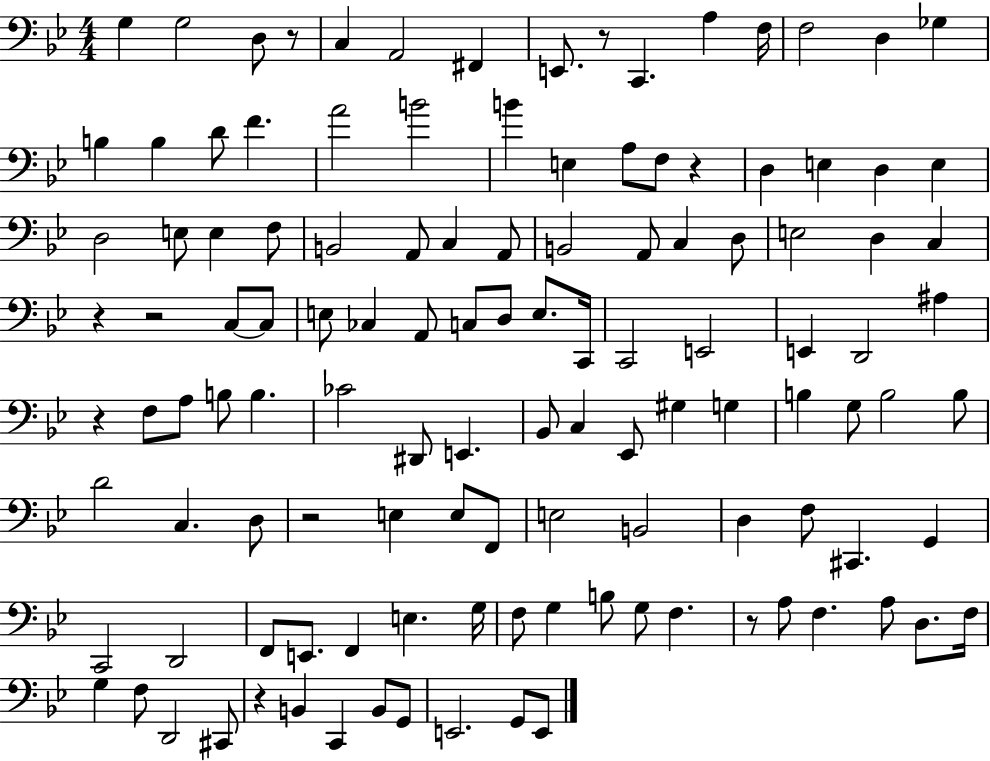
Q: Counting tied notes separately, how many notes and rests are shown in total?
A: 121